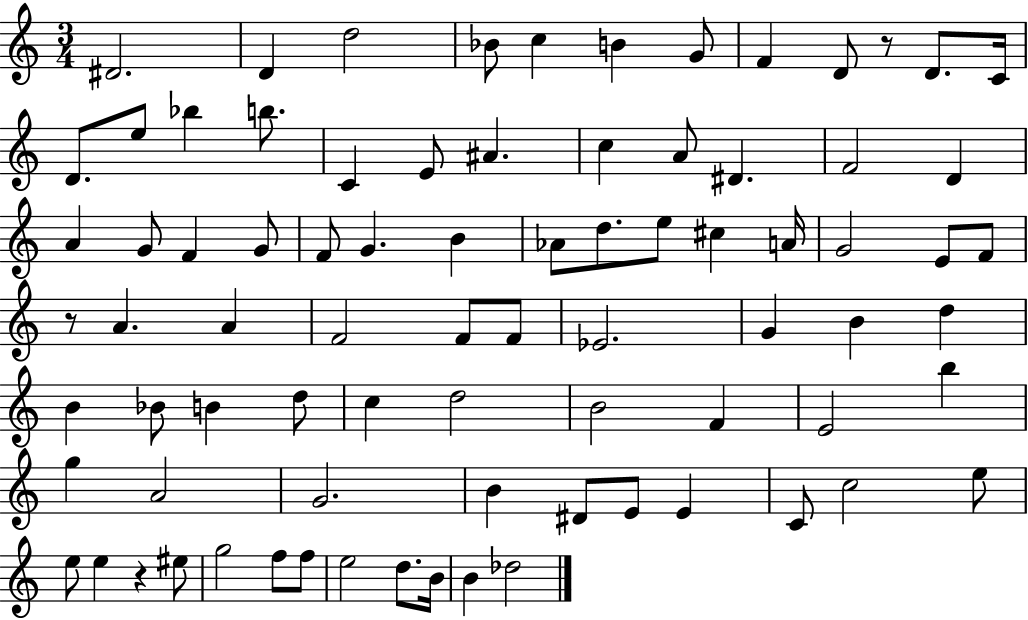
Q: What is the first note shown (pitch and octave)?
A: D#4